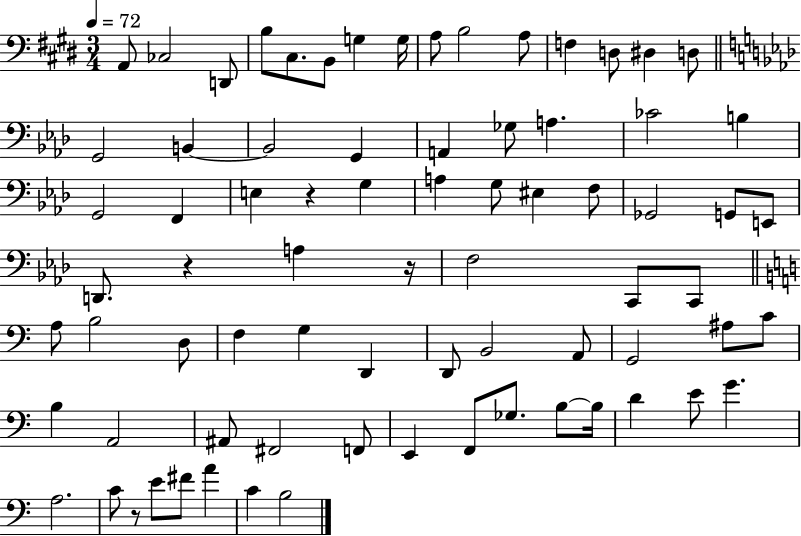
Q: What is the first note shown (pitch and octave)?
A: A2